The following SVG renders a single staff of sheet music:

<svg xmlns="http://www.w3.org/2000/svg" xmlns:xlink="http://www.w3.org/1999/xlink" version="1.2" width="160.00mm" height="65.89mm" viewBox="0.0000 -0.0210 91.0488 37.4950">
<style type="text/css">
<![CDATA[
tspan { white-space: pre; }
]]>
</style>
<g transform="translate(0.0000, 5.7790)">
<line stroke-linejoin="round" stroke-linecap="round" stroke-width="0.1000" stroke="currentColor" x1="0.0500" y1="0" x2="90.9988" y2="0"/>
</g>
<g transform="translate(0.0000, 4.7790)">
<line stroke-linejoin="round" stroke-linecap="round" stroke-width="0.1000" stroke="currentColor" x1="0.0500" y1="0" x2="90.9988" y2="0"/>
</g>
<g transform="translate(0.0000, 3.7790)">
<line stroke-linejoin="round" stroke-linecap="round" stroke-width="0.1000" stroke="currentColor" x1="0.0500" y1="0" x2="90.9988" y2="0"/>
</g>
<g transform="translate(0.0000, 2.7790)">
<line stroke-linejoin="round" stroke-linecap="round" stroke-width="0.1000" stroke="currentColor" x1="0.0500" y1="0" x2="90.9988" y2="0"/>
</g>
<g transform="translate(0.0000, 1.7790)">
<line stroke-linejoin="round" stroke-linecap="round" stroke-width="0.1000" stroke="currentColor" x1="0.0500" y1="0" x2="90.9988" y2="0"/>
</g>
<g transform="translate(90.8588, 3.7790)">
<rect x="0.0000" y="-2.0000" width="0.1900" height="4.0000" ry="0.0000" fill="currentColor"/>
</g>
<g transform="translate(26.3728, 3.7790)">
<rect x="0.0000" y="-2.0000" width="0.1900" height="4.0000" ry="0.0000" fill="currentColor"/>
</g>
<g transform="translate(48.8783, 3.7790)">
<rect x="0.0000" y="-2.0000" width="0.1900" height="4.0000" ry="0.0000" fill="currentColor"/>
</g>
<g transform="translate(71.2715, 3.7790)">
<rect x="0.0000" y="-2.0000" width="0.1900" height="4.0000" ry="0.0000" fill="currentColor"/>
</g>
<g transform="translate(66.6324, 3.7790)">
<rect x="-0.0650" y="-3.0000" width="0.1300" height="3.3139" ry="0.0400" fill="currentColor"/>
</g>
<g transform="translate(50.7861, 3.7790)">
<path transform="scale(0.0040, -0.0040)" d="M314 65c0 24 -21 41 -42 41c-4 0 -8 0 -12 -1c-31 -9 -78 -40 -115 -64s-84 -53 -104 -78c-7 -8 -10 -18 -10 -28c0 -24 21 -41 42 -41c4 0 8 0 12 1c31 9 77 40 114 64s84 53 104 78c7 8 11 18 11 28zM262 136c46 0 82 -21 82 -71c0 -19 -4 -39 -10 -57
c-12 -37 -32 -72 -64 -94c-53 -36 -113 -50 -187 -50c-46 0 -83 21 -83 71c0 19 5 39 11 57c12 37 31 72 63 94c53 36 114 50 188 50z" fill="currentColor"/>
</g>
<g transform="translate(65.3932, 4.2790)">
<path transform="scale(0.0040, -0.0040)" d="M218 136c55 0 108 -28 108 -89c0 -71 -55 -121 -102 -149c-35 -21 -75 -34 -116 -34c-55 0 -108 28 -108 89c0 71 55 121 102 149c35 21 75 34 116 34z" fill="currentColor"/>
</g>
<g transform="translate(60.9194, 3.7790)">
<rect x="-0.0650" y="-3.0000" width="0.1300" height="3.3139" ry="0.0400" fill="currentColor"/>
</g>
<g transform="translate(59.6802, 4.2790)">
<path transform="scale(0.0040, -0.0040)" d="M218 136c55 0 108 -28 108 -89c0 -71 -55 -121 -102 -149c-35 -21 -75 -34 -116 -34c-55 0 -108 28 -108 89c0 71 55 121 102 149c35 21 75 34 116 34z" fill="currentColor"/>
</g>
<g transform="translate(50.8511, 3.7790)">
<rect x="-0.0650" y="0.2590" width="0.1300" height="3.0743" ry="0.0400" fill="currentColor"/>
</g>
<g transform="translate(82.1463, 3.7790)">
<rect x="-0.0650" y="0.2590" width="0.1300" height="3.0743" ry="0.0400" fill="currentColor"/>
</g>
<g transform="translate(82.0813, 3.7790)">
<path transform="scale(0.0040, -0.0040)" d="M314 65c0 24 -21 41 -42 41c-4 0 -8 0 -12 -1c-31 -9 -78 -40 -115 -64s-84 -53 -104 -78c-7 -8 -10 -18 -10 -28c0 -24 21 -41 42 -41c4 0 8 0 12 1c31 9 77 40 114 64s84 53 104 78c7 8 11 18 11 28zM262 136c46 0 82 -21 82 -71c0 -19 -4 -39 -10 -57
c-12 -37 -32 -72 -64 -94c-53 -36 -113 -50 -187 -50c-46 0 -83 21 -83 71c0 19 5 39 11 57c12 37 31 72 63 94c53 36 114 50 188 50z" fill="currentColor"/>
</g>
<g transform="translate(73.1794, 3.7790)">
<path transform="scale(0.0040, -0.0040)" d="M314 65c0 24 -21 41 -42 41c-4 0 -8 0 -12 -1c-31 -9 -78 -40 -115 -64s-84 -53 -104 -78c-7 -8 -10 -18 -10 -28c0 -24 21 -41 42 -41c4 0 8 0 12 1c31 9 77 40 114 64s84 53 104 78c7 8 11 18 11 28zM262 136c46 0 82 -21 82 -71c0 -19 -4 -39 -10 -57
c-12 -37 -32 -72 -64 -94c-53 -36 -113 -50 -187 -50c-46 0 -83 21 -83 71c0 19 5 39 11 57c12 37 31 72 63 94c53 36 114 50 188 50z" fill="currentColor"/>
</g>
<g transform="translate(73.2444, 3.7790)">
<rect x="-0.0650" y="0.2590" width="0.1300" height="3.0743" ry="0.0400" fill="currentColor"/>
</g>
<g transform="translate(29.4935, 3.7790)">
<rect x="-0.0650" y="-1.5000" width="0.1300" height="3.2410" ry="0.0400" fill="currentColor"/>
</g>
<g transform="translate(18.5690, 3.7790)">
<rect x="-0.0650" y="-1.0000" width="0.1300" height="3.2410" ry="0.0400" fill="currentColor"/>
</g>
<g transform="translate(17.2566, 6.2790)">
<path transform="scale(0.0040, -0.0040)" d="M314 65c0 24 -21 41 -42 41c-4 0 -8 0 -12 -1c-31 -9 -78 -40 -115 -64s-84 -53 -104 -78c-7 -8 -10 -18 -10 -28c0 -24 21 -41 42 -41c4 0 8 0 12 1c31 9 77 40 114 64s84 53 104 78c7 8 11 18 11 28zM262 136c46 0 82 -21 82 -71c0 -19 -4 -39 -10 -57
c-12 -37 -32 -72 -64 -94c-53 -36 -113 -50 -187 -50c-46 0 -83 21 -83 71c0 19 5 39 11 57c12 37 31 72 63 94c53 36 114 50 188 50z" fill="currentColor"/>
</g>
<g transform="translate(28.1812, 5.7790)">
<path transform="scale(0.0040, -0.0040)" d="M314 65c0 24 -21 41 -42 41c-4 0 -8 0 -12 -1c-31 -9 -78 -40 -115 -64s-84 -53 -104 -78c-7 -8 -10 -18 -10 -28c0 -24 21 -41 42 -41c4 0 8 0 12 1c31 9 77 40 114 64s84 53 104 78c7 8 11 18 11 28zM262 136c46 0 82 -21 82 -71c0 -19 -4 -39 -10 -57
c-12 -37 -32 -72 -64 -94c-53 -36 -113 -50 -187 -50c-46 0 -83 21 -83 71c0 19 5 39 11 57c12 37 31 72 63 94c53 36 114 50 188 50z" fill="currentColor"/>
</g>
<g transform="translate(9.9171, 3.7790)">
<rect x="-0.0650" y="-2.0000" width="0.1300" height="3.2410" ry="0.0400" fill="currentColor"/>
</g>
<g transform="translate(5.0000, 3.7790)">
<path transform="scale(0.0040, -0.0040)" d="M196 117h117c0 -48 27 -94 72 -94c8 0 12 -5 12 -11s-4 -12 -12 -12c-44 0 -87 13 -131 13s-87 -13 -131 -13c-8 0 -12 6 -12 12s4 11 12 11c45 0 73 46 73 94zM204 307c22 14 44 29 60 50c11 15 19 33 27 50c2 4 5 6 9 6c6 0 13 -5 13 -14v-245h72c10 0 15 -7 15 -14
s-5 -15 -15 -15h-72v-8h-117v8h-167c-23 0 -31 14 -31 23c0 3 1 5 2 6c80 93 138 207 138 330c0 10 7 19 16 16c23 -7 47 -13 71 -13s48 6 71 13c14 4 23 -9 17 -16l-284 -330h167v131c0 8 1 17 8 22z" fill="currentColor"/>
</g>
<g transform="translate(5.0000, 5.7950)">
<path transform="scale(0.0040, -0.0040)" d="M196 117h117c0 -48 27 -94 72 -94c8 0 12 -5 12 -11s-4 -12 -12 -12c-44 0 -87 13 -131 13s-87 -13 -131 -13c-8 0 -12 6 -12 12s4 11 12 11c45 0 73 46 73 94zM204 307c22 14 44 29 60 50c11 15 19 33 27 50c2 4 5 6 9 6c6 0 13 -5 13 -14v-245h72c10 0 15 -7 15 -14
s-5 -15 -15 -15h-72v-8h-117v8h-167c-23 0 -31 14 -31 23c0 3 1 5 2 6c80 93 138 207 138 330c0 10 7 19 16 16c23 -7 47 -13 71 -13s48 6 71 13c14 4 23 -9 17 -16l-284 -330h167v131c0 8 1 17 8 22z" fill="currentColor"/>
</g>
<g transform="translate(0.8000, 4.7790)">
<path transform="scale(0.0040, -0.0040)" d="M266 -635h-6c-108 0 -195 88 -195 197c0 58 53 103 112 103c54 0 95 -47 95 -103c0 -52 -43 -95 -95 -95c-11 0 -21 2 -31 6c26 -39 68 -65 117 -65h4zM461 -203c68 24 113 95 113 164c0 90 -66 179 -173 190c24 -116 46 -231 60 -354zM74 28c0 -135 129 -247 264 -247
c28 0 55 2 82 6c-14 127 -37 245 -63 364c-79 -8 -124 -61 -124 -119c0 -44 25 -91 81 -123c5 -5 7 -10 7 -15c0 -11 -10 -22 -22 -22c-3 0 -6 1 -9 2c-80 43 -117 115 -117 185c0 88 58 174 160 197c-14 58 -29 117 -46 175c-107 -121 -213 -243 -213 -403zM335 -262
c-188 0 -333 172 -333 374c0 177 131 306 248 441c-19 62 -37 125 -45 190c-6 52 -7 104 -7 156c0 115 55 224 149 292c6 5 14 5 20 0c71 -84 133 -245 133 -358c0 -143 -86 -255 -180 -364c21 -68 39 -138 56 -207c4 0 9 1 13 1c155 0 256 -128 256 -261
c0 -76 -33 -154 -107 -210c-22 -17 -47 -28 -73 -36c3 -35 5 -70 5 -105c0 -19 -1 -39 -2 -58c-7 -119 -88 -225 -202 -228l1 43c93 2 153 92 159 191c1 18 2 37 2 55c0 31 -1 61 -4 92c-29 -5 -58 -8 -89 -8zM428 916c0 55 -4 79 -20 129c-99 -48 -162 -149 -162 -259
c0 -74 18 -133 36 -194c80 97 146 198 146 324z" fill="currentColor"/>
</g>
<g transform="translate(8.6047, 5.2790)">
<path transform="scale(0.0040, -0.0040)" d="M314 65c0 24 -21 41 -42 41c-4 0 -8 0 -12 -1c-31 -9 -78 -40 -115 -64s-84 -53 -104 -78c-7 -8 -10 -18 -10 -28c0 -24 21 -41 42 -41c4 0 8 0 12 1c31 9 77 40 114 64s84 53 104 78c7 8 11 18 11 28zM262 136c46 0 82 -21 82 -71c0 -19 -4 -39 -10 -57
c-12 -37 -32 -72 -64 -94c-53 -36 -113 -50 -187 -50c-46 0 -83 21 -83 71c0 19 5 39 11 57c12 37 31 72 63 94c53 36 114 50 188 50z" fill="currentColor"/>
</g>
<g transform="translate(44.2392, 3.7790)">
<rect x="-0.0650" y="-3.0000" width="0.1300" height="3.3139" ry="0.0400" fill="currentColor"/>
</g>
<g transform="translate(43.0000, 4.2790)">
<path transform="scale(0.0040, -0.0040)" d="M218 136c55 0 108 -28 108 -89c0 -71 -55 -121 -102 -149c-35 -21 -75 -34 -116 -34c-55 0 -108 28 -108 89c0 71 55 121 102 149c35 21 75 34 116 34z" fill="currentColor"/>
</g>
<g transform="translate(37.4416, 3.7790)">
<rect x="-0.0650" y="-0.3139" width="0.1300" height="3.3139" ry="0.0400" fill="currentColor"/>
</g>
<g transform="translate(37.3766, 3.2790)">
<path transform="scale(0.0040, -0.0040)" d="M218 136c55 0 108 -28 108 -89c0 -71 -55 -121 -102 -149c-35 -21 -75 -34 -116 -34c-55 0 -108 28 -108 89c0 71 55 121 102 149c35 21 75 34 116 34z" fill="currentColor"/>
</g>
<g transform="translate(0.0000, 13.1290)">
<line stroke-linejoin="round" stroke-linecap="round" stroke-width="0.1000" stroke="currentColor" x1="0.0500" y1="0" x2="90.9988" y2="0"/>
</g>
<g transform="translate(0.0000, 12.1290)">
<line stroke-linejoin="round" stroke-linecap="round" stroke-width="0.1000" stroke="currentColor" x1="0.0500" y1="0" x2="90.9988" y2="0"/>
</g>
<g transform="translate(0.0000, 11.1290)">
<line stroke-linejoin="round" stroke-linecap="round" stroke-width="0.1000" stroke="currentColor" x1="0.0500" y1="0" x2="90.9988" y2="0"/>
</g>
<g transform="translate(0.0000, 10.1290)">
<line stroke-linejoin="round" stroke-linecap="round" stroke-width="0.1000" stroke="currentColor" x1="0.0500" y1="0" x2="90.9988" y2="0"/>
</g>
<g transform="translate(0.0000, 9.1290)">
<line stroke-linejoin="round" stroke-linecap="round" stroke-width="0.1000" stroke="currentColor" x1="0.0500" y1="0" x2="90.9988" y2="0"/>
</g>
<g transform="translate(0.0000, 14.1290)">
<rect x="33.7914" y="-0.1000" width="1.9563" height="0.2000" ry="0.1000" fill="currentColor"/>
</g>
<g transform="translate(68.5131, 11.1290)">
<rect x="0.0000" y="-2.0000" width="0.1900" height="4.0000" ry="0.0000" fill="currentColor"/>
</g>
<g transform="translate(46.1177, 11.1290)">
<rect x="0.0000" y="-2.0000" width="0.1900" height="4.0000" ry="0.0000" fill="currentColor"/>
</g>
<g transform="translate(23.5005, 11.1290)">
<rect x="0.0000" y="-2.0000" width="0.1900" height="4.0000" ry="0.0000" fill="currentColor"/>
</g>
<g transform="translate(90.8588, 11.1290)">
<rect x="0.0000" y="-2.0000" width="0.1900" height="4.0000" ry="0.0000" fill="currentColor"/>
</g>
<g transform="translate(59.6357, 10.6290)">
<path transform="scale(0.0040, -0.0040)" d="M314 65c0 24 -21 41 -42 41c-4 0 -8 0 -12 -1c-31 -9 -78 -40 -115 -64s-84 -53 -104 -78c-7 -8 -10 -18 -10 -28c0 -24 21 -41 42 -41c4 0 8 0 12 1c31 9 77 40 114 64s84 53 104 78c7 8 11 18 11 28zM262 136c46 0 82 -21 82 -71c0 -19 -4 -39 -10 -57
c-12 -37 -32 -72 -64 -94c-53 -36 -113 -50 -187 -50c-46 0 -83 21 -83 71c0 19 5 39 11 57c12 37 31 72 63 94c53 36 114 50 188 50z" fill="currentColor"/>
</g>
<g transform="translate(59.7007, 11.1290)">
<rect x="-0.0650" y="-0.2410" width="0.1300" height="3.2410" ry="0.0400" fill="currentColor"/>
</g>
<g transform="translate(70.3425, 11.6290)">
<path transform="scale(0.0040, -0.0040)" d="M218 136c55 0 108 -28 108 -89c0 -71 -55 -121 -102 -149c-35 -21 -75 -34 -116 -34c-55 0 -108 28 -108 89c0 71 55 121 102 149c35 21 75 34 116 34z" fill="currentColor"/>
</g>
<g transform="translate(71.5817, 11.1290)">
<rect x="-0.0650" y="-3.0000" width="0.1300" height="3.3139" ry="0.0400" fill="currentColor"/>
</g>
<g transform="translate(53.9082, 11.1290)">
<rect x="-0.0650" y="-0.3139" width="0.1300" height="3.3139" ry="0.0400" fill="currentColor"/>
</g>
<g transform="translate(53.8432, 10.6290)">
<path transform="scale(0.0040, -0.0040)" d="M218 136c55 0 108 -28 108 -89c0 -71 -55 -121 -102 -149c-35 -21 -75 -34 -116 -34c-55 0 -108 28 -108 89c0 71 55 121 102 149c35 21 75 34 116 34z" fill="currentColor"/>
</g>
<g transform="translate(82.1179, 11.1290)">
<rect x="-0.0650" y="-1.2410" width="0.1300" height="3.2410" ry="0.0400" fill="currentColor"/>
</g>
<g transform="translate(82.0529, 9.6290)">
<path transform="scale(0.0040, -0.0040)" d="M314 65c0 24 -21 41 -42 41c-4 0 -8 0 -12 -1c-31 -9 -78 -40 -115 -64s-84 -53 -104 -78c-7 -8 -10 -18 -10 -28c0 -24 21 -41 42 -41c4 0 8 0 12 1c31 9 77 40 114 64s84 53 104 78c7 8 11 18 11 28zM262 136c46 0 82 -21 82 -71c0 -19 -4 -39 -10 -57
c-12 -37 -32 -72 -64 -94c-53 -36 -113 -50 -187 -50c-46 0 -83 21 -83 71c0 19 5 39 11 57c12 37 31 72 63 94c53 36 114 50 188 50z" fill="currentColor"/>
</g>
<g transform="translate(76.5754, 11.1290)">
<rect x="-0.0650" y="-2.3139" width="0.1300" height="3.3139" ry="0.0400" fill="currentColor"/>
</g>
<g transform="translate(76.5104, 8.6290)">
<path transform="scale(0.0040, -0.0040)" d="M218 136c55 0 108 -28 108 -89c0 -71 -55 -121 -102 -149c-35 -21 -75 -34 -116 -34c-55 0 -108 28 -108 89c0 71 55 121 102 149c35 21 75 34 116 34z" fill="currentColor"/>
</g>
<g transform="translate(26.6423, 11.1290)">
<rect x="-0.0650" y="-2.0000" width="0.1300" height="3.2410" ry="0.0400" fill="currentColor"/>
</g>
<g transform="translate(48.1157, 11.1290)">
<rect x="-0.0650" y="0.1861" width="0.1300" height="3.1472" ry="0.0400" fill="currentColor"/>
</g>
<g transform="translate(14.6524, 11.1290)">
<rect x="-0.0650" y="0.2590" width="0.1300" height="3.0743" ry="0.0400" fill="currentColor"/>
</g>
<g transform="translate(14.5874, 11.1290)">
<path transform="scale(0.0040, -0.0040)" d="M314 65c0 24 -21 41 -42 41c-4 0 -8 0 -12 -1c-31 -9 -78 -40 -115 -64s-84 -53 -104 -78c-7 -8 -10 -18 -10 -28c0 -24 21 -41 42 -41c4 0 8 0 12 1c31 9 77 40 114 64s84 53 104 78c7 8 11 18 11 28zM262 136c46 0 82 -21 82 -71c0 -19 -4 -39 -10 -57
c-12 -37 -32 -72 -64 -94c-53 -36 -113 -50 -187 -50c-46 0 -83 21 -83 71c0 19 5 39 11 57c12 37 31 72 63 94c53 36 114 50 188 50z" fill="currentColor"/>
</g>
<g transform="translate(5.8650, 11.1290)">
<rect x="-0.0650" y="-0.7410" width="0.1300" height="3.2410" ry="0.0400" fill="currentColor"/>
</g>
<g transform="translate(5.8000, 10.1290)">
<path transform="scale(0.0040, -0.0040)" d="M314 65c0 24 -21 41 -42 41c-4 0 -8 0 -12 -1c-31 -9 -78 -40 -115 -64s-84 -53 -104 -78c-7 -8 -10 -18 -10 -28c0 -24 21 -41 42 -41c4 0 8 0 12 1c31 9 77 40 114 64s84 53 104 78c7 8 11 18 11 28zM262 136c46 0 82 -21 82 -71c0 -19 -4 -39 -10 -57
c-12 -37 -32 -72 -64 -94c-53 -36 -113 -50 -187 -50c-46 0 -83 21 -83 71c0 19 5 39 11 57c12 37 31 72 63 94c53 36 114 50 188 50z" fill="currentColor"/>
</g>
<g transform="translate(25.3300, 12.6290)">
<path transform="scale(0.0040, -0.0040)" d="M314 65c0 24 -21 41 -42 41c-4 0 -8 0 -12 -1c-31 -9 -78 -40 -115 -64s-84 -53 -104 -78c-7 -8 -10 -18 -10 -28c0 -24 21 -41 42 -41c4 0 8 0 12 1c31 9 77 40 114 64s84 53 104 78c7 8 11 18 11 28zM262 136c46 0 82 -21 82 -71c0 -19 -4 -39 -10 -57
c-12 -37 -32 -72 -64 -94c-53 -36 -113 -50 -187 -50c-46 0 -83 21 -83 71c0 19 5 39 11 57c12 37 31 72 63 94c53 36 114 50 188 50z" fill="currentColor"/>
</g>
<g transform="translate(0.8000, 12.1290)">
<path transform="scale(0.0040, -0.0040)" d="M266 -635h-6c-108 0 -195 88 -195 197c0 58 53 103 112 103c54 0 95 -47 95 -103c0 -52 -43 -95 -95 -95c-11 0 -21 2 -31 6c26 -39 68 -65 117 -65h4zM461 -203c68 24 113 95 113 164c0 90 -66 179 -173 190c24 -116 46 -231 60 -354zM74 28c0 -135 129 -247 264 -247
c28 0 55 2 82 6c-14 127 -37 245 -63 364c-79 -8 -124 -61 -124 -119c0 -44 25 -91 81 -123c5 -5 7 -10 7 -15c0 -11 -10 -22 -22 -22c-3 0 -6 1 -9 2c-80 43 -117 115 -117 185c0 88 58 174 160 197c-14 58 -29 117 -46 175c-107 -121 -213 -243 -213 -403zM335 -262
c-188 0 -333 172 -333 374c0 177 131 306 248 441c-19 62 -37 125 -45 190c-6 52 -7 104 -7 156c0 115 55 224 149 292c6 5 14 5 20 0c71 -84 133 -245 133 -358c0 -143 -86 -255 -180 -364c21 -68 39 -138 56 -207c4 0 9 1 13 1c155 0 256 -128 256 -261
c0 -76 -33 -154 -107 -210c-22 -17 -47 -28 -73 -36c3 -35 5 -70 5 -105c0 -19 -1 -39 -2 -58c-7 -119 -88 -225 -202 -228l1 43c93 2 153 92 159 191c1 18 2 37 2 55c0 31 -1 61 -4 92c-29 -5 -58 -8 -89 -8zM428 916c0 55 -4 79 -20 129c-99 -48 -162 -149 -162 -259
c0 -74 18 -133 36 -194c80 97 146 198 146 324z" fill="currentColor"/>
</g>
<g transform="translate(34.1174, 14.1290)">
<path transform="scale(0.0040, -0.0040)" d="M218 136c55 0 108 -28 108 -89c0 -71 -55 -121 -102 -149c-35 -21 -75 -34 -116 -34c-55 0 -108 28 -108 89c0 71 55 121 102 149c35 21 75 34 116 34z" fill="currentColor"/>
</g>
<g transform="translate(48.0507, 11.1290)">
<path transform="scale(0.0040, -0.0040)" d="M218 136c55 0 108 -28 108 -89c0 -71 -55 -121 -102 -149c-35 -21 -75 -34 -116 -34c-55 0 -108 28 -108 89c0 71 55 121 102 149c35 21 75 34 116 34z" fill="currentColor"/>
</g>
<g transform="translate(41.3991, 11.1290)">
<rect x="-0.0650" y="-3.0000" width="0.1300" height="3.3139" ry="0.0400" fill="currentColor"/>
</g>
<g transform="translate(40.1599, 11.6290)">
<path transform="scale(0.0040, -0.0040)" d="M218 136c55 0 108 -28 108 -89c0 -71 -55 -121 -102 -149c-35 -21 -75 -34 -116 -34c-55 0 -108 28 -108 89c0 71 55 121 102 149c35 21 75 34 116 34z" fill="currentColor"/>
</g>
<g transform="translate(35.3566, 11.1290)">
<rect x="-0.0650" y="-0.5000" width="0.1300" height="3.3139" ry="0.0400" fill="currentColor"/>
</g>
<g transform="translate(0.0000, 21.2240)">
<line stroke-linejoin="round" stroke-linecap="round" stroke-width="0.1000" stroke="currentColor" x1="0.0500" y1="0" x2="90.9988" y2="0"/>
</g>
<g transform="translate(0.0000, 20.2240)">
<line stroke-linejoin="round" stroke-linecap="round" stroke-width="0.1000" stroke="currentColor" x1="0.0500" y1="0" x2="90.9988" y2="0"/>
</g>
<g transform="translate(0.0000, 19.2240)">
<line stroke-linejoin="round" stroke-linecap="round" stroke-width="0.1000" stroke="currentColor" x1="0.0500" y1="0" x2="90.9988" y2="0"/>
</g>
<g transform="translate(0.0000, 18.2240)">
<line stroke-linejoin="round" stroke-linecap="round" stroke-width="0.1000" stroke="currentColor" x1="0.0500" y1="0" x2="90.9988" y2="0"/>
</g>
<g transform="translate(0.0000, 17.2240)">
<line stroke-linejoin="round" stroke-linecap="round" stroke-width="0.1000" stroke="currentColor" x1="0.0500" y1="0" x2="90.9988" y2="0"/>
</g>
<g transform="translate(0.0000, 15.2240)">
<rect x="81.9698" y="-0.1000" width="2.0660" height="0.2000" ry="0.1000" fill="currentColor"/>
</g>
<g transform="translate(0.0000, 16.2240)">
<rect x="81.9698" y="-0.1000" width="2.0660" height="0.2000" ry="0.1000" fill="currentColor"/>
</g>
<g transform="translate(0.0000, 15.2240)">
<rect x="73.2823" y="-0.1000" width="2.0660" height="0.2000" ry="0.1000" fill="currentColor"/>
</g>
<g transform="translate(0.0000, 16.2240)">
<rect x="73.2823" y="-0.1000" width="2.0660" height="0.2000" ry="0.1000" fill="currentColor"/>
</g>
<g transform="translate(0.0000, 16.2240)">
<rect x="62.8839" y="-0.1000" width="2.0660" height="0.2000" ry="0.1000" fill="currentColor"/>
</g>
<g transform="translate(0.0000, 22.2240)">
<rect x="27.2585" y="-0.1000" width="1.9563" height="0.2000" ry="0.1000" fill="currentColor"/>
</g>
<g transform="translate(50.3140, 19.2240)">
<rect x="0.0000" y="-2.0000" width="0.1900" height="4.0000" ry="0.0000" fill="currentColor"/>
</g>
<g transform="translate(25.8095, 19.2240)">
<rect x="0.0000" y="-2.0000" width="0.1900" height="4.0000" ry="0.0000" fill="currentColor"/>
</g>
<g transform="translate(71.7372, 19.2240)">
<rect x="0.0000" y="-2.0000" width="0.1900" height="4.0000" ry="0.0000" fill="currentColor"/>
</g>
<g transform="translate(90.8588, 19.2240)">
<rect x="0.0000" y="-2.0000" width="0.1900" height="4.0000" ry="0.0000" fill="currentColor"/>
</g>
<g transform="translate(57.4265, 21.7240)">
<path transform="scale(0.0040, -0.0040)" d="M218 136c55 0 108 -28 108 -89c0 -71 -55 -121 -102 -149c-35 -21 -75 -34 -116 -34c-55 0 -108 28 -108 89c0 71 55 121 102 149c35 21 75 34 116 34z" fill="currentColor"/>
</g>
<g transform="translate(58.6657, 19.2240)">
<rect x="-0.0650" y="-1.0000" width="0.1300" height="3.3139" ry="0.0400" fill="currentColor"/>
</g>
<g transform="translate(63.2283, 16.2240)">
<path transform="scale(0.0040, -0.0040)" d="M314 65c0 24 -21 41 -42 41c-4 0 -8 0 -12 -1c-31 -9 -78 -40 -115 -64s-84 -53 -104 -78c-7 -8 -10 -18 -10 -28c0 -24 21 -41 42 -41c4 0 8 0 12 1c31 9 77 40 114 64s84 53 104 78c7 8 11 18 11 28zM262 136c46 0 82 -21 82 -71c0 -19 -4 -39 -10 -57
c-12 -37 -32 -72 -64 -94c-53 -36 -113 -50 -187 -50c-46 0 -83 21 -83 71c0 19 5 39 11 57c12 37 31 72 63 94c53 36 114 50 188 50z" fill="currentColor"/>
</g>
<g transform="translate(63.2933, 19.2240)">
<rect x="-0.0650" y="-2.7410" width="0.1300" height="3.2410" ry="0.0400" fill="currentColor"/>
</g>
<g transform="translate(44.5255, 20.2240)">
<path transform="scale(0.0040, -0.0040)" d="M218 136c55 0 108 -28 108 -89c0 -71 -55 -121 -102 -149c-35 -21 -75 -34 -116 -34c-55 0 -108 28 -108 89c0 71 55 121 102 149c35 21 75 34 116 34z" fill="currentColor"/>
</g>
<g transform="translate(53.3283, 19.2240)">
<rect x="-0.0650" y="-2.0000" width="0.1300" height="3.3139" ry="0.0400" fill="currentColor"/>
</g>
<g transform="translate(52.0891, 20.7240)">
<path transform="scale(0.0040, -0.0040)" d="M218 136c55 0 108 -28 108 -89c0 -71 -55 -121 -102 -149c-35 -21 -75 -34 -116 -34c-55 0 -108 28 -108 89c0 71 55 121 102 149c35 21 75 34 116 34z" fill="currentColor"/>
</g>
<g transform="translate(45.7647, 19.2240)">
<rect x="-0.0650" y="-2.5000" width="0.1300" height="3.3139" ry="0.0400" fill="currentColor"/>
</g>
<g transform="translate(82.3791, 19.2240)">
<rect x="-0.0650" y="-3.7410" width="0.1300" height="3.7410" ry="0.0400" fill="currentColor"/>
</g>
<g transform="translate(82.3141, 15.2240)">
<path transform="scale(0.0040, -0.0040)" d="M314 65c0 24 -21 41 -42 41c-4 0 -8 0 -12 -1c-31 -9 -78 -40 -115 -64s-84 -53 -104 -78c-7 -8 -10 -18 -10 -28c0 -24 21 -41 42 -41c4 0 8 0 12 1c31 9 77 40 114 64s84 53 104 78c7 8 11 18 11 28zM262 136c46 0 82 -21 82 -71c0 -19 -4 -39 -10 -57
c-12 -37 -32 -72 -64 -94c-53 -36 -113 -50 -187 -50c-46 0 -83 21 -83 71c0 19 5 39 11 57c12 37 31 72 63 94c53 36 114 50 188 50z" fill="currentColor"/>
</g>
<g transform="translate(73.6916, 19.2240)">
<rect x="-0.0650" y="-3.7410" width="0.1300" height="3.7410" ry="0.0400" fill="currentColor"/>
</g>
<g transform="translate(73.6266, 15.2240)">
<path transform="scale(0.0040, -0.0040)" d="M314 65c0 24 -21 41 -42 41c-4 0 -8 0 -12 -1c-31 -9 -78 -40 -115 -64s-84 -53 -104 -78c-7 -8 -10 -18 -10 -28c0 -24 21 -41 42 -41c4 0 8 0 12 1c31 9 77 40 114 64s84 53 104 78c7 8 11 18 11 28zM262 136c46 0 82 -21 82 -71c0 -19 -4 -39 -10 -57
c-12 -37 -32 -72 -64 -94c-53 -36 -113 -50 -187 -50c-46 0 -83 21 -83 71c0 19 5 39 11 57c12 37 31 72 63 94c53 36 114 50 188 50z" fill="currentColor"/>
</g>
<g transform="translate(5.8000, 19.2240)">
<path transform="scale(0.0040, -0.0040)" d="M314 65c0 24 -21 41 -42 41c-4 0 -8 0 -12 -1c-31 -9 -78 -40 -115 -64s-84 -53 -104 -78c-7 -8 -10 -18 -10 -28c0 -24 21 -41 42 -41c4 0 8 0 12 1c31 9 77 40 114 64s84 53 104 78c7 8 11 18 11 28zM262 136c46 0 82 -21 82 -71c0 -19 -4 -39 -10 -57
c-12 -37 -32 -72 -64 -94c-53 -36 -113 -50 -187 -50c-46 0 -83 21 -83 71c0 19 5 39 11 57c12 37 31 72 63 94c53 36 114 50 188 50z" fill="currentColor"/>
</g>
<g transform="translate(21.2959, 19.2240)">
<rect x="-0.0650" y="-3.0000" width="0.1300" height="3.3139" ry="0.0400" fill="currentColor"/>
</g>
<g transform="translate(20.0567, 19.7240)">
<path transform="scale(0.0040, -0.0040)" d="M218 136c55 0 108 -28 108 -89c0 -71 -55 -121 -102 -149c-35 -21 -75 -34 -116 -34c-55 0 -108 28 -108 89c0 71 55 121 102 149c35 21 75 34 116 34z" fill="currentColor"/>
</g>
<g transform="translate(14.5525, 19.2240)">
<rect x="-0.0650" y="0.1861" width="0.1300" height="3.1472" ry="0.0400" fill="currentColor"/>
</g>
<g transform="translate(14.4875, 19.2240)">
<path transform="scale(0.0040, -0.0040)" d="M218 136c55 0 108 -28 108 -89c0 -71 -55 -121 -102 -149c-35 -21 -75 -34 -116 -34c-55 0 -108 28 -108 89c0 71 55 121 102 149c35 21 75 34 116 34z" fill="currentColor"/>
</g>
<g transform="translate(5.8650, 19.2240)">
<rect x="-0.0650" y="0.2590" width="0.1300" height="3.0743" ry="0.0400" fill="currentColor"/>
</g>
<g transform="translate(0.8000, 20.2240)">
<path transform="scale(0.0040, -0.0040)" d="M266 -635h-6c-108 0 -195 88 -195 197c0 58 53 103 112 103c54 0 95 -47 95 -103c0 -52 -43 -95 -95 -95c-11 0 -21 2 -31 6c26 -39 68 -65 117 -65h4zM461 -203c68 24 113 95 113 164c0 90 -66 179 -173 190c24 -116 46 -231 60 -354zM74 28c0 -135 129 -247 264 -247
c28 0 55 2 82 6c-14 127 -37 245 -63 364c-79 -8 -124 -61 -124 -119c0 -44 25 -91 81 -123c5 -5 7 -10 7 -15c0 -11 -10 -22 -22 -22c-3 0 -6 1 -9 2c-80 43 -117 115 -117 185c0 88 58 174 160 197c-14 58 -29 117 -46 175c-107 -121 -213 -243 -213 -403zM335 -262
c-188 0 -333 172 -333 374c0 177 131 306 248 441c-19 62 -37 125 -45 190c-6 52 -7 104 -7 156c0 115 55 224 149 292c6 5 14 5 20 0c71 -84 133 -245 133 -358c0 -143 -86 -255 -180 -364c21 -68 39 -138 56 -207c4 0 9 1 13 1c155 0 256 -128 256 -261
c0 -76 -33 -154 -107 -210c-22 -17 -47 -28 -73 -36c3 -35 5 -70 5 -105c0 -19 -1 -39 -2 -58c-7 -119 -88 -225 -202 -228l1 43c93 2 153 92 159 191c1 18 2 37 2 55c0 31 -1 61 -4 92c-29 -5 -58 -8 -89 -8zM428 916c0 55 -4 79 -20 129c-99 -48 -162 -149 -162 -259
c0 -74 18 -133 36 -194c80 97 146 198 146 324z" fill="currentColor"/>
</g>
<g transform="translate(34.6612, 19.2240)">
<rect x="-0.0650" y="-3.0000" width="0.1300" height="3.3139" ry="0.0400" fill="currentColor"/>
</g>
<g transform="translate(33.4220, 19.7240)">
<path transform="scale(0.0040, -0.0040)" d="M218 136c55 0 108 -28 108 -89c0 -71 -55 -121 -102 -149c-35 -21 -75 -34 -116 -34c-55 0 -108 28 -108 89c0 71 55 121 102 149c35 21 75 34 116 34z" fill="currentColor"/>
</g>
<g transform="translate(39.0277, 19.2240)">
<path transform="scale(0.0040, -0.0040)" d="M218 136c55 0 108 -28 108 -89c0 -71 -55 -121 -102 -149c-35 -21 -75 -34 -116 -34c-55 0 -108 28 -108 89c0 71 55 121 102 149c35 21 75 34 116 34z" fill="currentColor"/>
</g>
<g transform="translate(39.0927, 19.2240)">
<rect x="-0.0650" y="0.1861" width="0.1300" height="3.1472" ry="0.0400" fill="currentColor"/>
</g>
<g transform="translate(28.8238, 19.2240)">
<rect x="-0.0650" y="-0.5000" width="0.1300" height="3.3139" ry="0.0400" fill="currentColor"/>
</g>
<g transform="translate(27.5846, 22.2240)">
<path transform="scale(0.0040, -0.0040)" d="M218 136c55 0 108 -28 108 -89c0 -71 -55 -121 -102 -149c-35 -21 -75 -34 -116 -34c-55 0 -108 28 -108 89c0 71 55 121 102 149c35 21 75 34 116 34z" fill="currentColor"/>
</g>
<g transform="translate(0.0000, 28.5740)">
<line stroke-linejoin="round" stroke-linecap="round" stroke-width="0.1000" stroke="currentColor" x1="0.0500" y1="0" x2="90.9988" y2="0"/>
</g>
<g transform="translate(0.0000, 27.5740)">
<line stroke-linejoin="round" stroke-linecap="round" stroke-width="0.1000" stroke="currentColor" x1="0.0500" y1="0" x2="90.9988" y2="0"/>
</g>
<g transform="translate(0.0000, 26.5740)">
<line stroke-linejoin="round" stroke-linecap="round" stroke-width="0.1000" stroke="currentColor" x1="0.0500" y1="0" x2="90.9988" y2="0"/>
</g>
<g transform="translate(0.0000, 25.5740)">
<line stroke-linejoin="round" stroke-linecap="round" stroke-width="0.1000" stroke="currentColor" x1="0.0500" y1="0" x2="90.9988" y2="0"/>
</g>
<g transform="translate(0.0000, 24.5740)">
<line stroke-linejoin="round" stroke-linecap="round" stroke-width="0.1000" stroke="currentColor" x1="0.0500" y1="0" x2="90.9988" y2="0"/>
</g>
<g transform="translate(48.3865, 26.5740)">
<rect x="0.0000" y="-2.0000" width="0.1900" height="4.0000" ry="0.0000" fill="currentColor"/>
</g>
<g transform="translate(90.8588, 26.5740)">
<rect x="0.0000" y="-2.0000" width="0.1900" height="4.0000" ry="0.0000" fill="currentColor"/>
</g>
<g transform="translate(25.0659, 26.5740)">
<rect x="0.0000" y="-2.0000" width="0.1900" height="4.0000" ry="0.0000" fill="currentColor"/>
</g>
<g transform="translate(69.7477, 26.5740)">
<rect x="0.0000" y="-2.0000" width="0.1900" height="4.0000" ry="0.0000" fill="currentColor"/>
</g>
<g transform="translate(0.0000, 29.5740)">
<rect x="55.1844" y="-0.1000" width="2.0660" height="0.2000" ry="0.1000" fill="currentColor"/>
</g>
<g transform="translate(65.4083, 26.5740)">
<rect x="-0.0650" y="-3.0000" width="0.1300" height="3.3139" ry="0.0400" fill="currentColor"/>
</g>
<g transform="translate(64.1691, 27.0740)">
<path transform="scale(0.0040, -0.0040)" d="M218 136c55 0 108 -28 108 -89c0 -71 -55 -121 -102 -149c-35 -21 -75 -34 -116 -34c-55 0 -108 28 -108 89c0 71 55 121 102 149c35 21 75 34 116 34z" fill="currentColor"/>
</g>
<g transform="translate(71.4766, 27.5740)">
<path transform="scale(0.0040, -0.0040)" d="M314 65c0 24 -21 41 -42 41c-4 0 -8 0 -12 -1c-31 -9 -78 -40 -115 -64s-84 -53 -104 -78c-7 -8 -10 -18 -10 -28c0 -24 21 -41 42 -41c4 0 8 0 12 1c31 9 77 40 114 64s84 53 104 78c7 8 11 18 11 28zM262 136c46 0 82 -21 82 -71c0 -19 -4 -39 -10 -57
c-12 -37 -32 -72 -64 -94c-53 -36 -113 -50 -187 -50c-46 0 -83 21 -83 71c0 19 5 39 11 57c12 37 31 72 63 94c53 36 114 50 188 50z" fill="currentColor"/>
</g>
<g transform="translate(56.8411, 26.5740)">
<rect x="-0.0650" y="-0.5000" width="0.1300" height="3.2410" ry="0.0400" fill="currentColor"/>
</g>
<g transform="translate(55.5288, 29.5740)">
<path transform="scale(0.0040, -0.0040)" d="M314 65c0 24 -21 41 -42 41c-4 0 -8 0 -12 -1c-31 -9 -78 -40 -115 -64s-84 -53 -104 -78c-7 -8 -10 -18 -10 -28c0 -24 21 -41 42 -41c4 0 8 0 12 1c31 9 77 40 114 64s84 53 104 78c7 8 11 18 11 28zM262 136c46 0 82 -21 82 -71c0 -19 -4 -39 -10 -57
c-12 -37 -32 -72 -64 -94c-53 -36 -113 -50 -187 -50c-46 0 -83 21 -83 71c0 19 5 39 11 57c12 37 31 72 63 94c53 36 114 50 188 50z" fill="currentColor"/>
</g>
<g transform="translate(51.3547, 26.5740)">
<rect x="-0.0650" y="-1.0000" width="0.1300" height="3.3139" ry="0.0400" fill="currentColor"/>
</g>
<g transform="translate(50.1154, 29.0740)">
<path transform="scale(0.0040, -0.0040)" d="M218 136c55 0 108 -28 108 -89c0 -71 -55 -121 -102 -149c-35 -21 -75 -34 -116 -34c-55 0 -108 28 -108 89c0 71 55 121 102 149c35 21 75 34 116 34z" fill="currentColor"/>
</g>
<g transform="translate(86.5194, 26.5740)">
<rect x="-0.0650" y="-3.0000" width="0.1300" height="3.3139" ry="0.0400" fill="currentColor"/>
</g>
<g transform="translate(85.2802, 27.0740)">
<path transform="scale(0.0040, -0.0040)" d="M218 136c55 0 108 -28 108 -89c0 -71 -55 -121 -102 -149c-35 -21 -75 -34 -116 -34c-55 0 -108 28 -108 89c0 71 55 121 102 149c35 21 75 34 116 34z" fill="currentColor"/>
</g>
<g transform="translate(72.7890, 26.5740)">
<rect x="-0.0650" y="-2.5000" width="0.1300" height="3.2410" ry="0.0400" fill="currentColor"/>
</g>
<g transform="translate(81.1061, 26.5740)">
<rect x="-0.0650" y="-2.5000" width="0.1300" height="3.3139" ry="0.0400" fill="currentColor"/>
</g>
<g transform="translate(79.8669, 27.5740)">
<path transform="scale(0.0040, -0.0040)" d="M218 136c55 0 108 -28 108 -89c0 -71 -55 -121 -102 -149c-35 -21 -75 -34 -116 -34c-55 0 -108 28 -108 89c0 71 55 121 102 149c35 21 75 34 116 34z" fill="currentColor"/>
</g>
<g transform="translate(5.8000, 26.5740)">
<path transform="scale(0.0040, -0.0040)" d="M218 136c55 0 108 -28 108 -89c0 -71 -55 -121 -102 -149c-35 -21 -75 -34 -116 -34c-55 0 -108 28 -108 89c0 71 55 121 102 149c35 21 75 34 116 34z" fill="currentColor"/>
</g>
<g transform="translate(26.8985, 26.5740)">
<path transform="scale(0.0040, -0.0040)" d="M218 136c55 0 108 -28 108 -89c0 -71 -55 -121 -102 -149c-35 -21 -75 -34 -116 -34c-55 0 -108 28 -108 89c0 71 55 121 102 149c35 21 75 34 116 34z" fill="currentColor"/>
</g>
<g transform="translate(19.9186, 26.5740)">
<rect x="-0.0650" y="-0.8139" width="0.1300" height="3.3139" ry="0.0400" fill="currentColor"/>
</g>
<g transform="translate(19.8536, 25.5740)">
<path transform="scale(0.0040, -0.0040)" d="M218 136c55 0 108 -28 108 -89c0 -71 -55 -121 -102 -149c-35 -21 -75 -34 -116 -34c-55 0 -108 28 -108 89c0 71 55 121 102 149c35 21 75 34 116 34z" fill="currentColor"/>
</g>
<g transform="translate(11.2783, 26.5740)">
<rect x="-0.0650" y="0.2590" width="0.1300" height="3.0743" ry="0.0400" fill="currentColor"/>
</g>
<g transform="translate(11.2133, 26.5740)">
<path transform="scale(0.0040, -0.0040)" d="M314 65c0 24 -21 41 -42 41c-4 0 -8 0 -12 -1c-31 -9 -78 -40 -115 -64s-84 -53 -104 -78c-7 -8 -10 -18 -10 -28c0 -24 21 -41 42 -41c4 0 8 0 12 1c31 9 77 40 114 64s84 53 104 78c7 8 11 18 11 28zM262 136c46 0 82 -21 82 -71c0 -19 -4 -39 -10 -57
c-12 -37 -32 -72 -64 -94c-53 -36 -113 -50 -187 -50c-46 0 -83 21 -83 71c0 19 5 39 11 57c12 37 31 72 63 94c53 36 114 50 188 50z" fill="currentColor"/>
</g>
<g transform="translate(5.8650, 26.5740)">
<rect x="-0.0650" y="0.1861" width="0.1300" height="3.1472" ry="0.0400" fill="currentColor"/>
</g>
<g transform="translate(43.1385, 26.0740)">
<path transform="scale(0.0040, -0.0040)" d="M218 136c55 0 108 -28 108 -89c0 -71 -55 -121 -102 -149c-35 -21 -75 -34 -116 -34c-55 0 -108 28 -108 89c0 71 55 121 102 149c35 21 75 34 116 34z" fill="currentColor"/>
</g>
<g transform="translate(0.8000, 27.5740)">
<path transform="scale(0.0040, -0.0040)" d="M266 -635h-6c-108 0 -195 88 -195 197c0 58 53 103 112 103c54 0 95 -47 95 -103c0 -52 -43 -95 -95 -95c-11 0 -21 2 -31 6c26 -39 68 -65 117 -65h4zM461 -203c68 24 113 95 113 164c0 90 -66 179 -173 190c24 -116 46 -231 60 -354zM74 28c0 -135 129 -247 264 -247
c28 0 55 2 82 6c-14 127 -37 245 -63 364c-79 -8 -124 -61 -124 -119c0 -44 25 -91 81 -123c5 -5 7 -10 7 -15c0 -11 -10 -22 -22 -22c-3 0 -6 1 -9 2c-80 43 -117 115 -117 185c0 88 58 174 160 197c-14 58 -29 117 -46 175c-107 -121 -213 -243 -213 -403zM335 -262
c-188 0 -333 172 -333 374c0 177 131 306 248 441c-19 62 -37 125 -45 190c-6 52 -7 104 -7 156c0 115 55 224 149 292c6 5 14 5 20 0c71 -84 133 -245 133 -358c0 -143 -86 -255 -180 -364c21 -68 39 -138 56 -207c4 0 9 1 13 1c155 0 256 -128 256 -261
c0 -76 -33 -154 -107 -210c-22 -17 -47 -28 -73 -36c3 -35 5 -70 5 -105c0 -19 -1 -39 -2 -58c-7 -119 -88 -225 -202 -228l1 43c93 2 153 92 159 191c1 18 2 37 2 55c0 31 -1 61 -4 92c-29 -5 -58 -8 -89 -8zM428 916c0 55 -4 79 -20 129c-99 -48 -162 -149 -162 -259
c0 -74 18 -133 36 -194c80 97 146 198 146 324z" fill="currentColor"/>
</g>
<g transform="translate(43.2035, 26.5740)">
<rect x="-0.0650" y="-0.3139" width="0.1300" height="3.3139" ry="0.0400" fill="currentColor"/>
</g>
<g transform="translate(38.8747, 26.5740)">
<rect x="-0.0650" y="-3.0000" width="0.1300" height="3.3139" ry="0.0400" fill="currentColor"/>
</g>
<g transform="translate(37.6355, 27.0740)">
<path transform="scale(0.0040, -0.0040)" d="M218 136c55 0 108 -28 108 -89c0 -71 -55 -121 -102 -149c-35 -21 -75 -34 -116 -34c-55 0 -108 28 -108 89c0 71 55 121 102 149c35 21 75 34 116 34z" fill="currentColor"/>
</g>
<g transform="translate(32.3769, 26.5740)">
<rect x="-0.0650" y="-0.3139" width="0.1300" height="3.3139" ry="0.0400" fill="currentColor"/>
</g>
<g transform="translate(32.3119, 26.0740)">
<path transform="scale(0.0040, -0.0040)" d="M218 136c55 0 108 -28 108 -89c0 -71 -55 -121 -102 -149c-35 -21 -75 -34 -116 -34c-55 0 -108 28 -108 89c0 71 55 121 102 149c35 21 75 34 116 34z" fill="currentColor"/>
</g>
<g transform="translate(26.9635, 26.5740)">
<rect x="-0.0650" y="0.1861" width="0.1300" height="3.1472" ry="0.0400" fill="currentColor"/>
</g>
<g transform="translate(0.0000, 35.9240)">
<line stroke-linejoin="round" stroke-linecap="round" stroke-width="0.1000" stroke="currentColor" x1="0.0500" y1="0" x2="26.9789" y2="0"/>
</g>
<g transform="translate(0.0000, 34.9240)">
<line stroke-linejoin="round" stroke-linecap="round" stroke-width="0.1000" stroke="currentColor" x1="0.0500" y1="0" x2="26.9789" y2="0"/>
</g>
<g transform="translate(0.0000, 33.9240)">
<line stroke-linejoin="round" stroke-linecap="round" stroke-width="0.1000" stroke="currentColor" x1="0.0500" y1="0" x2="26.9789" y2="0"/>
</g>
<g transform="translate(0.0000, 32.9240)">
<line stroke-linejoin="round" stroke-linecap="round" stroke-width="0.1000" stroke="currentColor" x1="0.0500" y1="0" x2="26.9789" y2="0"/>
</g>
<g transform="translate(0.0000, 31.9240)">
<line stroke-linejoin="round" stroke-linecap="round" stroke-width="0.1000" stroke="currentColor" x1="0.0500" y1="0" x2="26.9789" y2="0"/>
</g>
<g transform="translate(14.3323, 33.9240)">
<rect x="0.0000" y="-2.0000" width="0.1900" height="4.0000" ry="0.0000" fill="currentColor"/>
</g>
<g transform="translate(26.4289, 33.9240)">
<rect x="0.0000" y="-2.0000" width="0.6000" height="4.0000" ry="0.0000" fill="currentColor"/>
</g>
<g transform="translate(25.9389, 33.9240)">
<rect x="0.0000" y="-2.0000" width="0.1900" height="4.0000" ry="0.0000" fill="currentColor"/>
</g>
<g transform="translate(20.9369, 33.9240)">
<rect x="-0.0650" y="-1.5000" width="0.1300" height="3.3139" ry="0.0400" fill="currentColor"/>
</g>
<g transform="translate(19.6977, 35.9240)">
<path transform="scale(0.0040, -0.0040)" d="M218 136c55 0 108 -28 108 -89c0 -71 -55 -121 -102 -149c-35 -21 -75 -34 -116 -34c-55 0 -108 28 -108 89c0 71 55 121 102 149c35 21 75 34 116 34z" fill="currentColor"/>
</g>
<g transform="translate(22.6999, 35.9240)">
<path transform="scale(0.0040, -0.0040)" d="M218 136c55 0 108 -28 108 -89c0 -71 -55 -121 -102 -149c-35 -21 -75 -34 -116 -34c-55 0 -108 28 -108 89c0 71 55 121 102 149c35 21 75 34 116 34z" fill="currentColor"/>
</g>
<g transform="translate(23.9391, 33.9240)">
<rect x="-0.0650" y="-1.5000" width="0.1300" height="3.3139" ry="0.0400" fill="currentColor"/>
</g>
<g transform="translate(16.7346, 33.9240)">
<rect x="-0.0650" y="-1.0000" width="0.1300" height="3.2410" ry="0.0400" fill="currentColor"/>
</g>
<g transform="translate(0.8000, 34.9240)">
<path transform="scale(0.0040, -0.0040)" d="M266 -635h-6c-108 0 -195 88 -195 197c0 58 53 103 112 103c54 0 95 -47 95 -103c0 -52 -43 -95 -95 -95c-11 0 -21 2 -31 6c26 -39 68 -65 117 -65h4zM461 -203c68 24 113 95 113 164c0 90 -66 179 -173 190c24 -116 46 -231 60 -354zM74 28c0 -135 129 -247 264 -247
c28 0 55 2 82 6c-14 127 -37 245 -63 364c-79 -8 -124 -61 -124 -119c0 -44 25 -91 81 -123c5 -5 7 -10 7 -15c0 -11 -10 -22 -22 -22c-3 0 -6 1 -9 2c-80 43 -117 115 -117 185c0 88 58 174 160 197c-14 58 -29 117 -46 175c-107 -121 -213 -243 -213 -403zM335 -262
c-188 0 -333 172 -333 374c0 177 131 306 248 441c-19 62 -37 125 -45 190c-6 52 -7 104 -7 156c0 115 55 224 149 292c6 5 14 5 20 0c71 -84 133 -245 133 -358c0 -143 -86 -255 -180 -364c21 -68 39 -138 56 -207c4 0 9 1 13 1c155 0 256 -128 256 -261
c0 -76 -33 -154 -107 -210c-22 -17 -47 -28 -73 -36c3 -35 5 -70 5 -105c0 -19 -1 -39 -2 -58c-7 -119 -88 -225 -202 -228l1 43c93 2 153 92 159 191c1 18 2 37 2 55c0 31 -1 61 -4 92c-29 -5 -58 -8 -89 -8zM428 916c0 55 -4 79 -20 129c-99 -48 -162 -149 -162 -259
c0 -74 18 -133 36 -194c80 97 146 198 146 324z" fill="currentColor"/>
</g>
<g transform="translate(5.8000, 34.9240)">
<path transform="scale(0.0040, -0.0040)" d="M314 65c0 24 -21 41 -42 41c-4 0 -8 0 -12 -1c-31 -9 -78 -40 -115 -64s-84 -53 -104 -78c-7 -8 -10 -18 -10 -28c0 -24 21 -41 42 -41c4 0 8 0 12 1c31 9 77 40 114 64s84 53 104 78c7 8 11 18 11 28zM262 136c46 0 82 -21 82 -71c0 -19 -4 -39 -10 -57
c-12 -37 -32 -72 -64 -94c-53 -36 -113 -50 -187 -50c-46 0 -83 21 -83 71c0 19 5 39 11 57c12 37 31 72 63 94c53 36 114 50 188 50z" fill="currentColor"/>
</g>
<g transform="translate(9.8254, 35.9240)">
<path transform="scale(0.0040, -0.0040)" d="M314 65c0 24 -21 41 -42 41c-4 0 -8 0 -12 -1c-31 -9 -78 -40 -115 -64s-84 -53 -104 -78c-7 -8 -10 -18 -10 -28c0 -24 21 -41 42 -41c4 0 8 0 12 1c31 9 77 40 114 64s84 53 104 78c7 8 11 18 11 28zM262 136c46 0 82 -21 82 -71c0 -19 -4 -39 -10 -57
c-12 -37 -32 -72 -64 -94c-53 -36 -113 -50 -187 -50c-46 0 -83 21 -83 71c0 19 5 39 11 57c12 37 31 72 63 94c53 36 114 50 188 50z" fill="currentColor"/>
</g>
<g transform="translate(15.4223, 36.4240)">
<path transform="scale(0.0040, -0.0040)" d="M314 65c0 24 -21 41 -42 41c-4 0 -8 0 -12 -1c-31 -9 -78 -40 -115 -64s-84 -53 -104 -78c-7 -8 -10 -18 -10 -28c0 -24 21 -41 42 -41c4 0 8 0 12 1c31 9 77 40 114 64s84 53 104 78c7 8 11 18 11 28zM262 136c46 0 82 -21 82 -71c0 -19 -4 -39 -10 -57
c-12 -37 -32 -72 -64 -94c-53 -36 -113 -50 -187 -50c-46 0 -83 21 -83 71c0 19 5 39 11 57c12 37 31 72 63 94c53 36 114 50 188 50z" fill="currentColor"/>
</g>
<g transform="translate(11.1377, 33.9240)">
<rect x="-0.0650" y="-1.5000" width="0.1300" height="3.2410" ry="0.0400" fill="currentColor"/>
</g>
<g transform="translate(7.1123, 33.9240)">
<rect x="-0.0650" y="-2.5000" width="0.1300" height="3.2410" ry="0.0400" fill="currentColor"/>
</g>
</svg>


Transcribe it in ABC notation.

X:1
T:
M:4/4
L:1/8
K:C
F4 D4 | E4 c2 A2 | B4 A2 A2 | B4 B4 |
d4 B4 | F4 C2 A2 | B2 c2 c4 | A2 g2 e4 |
B4 B2 A2 | C2 A2 B2 G2 | F2 D2 a4 | c'4 c'4 |
B2 B4 d2 | B2 c2 A2 c2 | D2 C4 A2 | G4 G2 A2 |
G4 E4 | D4 E2 E2 |]